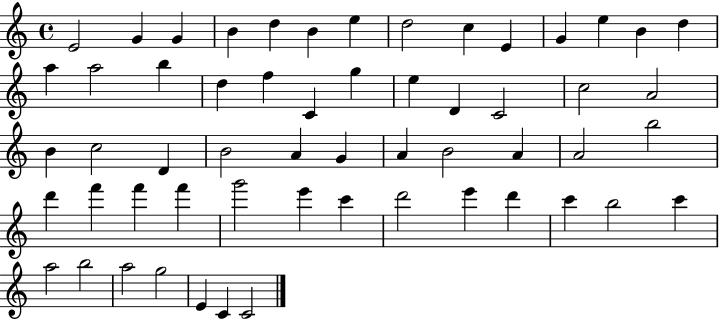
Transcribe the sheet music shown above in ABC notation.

X:1
T:
M:C
L:1/8
K:C
E4 G2 G2 | B2 d2 B2 e2 | d4 c2 E2 | G2 e2 B2 d2 |
a2 a4 b2 | d2 f2 C2 g2 | e2 D2 C4 | c4 A4 |
B2 c4 D2 | B4 A2 G2 | A2 B4 A2 | A4 b4 |
d'2 f'2 f'2 f'2 | g'4 e'2 c'2 | d'4 e'2 d'2 | c'2 b4 c'2 |
a4 b4 | a4 g4 | E2 C2 C4 |]